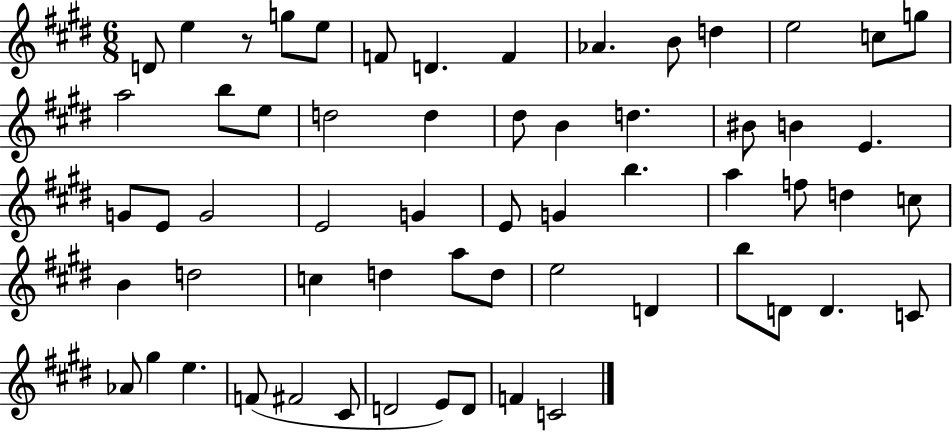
X:1
T:
M:6/8
L:1/8
K:E
=D e2 z =g e | =F =D3 =F2 | _A3 B =d2 | e4 =c =g |
a4 b e | =d4 =d2 | d B2 =d3 | ^B =B2 E3 |
=G E =G4 | E4 =G2 | E =G2 b3 | a2 =f =d2 =c |
B2 =d4 | =c2 =d2 a =d | e4 =D2 | b =D =D3 =C |
_A g2 e3 | (=F ^F4 C | =D4 E) =D | =F2 =C4 |]